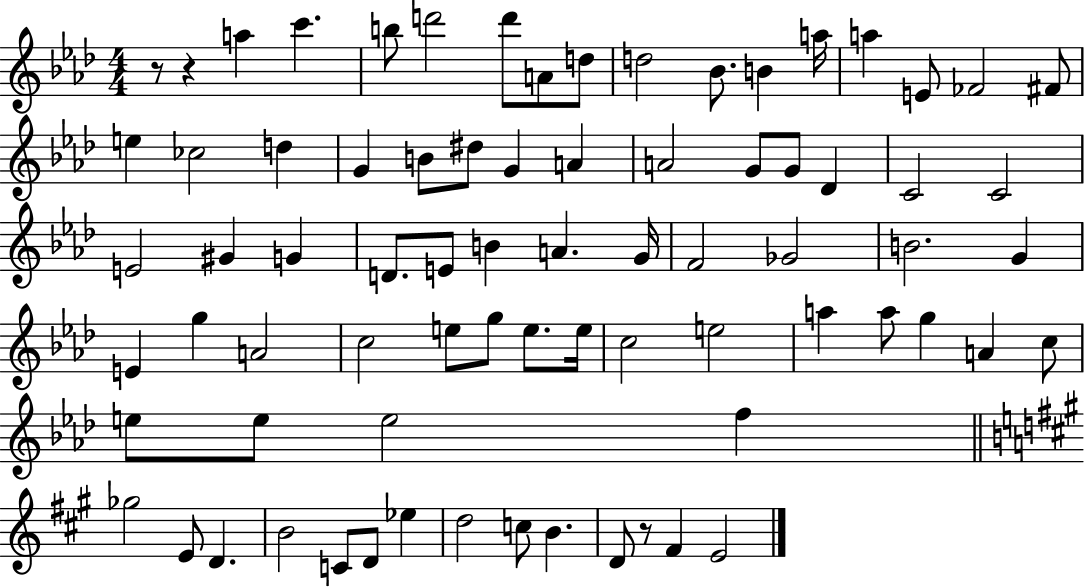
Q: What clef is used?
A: treble